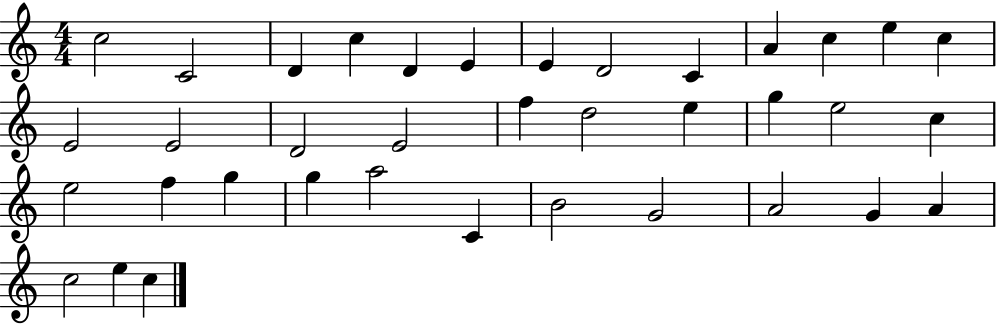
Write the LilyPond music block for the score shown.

{
  \clef treble
  \numericTimeSignature
  \time 4/4
  \key c \major
  c''2 c'2 | d'4 c''4 d'4 e'4 | e'4 d'2 c'4 | a'4 c''4 e''4 c''4 | \break e'2 e'2 | d'2 e'2 | f''4 d''2 e''4 | g''4 e''2 c''4 | \break e''2 f''4 g''4 | g''4 a''2 c'4 | b'2 g'2 | a'2 g'4 a'4 | \break c''2 e''4 c''4 | \bar "|."
}